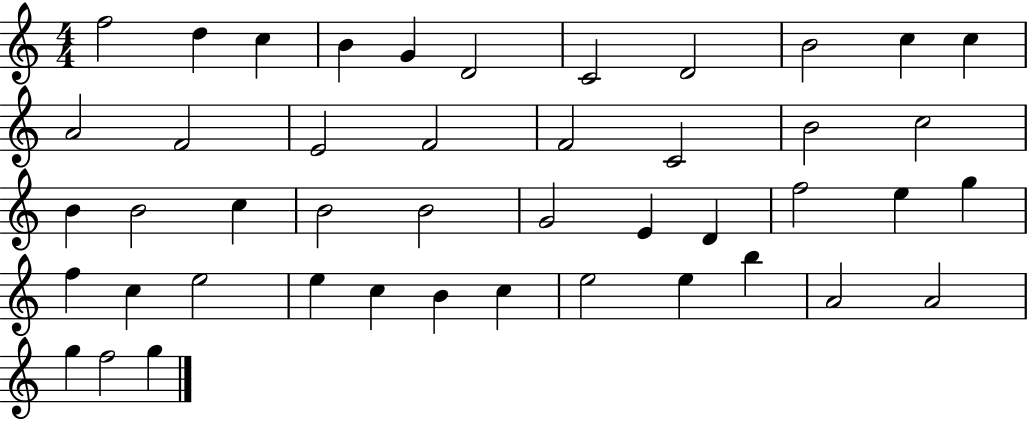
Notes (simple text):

F5/h D5/q C5/q B4/q G4/q D4/h C4/h D4/h B4/h C5/q C5/q A4/h F4/h E4/h F4/h F4/h C4/h B4/h C5/h B4/q B4/h C5/q B4/h B4/h G4/h E4/q D4/q F5/h E5/q G5/q F5/q C5/q E5/h E5/q C5/q B4/q C5/q E5/h E5/q B5/q A4/h A4/h G5/q F5/h G5/q